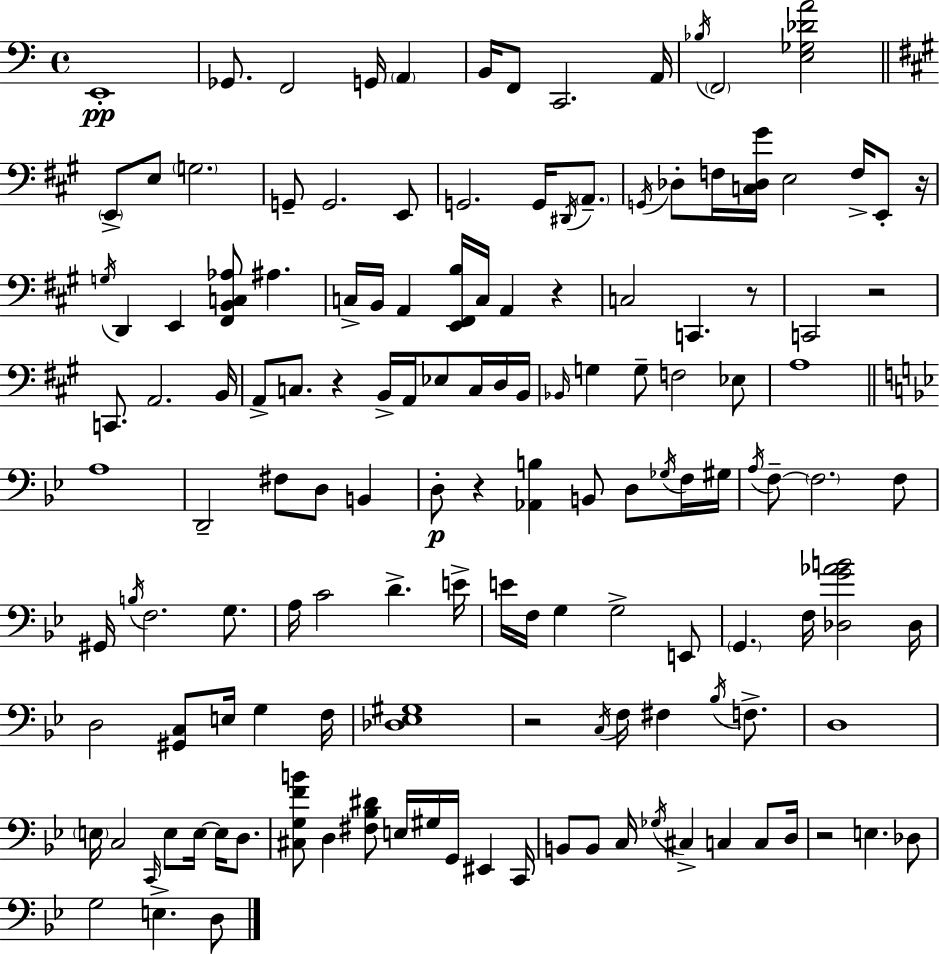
{
  \clef bass
  \time 4/4
  \defaultTimeSignature
  \key a \minor
  e,1-.\pp | ges,8. f,2 g,16 \parenthesize a,4 | b,16 f,8 c,2. a,16 | \acciaccatura { bes16 } \parenthesize f,2 <e ges des' a'>2 | \break \bar "||" \break \key a \major \parenthesize e,8-> e8 \parenthesize g2. | g,8-- g,2. e,8 | g,2. g,16 \acciaccatura { dis,16 } \parenthesize a,8.-- | \acciaccatura { g,16 } des8-. f16 <c des gis'>16 e2 f16-> e,8-. r16 | \break \acciaccatura { g16 } d,4 e,4 <fis, b, c aes>8 ais4. | c16-> b,16 a,4 <e, fis, b>16 c16 a,4 r4 | c2 c,4. r8 | c,2 r2 | \break c,8. a,2. b,16 | a,8-> c8. r4 b,16-> a,16 ees8 c16 d16 b,16 | \grace { bes,16 } g4 g8-- f2 ees8 | a1 | \break \bar "||" \break \key bes \major a1 | d,2-- fis8 d8 b,4 | d8-.\p r4 <aes, b>4 b,8 d8 \acciaccatura { ges16 } f16 gis16 | \acciaccatura { a16 } f8--~ \parenthesize f2. f8 | \break gis,16 \acciaccatura { b16 } f2. g8. | a16 c'2 d'4.-> e'16-> | e'16 f16 g4 g2-> e,8 | \parenthesize g,4. f16 <des g' aes' b'>2 des16 | \break d2 <gis, c>8 e16 g4 f16 | <des ees gis>1 | r2 \acciaccatura { c16 } f16 fis4 \acciaccatura { bes16 } f8.-> | d1 | \break \parenthesize e16 c2 \grace { c,16 } e8 e16~ e16 d8. | <cis g f' b'>8 d4 <fis bes dis'>8 e16 gis16 g,16 eis,4 c,16 | b,8 b,8 c16 \acciaccatura { ges16 } cis4-> c4 c8 d16 | r2 e4. des8 | \break g2 e4.-> d8 | \bar "|."
}